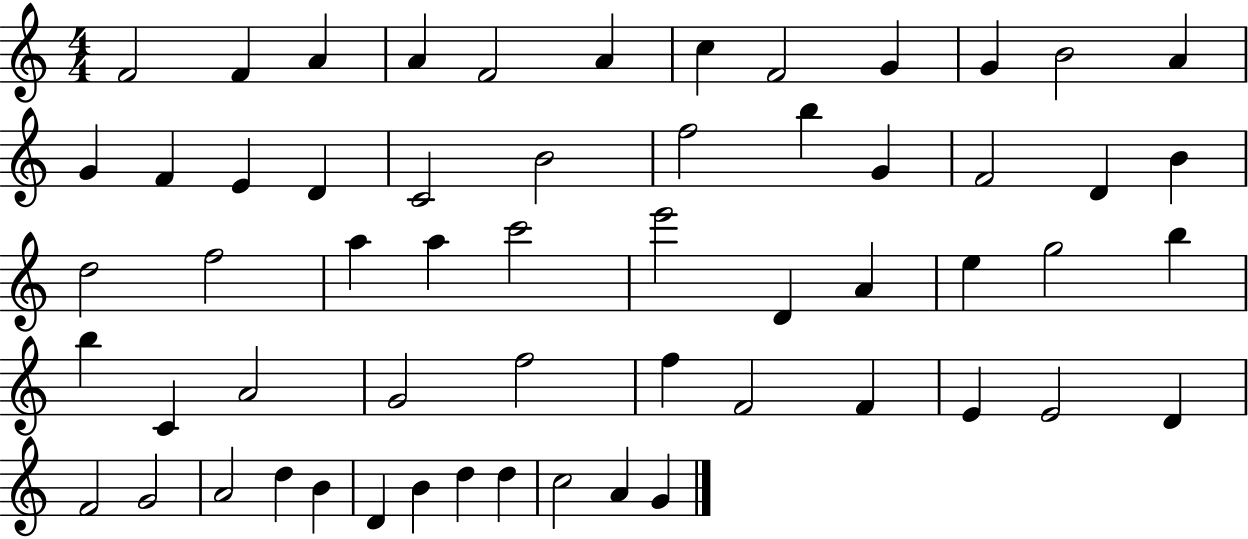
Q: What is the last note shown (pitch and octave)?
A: G4